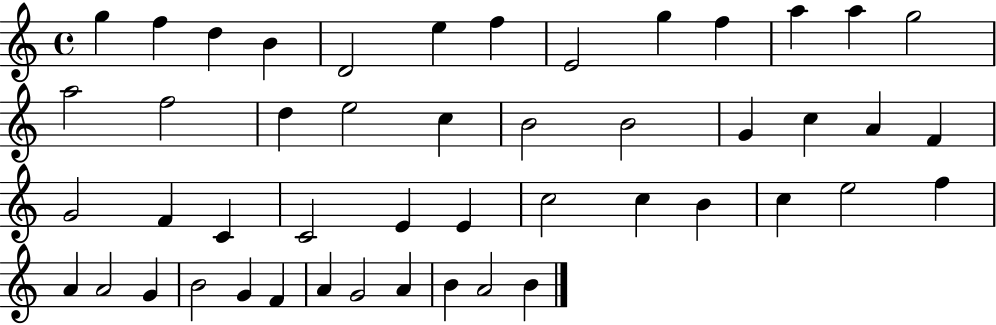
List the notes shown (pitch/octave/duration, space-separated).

G5/q F5/q D5/q B4/q D4/h E5/q F5/q E4/h G5/q F5/q A5/q A5/q G5/h A5/h F5/h D5/q E5/h C5/q B4/h B4/h G4/q C5/q A4/q F4/q G4/h F4/q C4/q C4/h E4/q E4/q C5/h C5/q B4/q C5/q E5/h F5/q A4/q A4/h G4/q B4/h G4/q F4/q A4/q G4/h A4/q B4/q A4/h B4/q